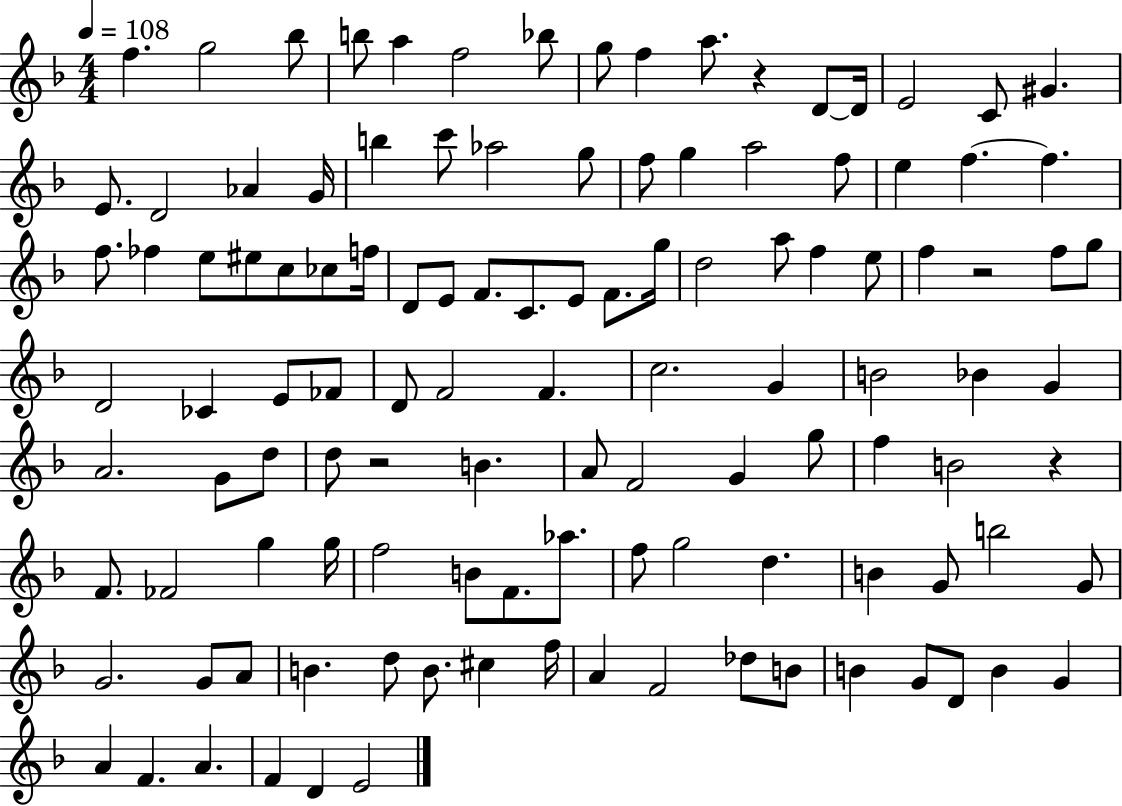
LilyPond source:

{
  \clef treble
  \numericTimeSignature
  \time 4/4
  \key f \major
  \tempo 4 = 108
  f''4. g''2 bes''8 | b''8 a''4 f''2 bes''8 | g''8 f''4 a''8. r4 d'8~ d'16 | e'2 c'8 gis'4. | \break e'8. d'2 aes'4 g'16 | b''4 c'''8 aes''2 g''8 | f''8 g''4 a''2 f''8 | e''4 f''4.~ f''4. | \break f''8. fes''4 e''8 eis''8 c''8 ces''8 f''16 | d'8 e'8 f'8. c'8. e'8 f'8. g''16 | d''2 a''8 f''4 e''8 | f''4 r2 f''8 g''8 | \break d'2 ces'4 e'8 fes'8 | d'8 f'2 f'4. | c''2. g'4 | b'2 bes'4 g'4 | \break a'2. g'8 d''8 | d''8 r2 b'4. | a'8 f'2 g'4 g''8 | f''4 b'2 r4 | \break f'8. fes'2 g''4 g''16 | f''2 b'8 f'8. aes''8. | f''8 g''2 d''4. | b'4 g'8 b''2 g'8 | \break g'2. g'8 a'8 | b'4. d''8 b'8. cis''4 f''16 | a'4 f'2 des''8 b'8 | b'4 g'8 d'8 b'4 g'4 | \break a'4 f'4. a'4. | f'4 d'4 e'2 | \bar "|."
}